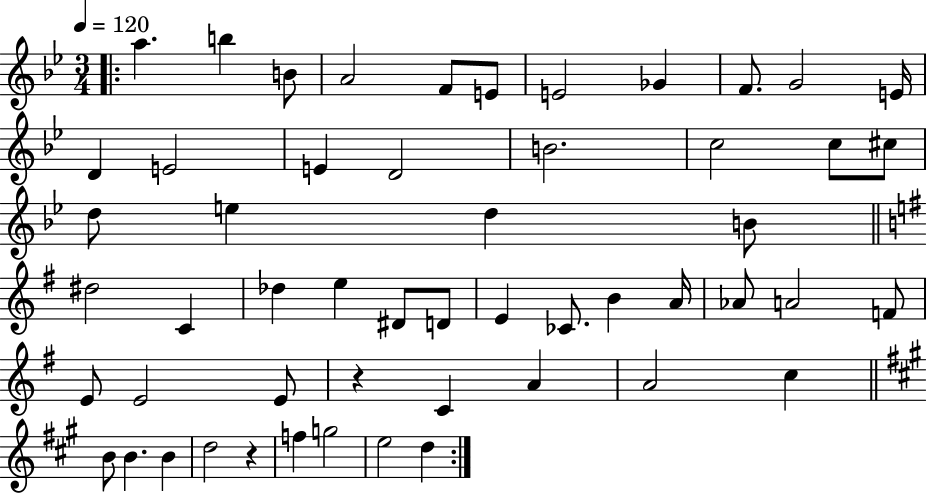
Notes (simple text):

A5/q. B5/q B4/e A4/h F4/e E4/e E4/h Gb4/q F4/e. G4/h E4/s D4/q E4/h E4/q D4/h B4/h. C5/h C5/e C#5/e D5/e E5/q D5/q B4/e D#5/h C4/q Db5/q E5/q D#4/e D4/e E4/q Cb4/e. B4/q A4/s Ab4/e A4/h F4/e E4/e E4/h E4/e R/q C4/q A4/q A4/h C5/q B4/e B4/q. B4/q D5/h R/q F5/q G5/h E5/h D5/q